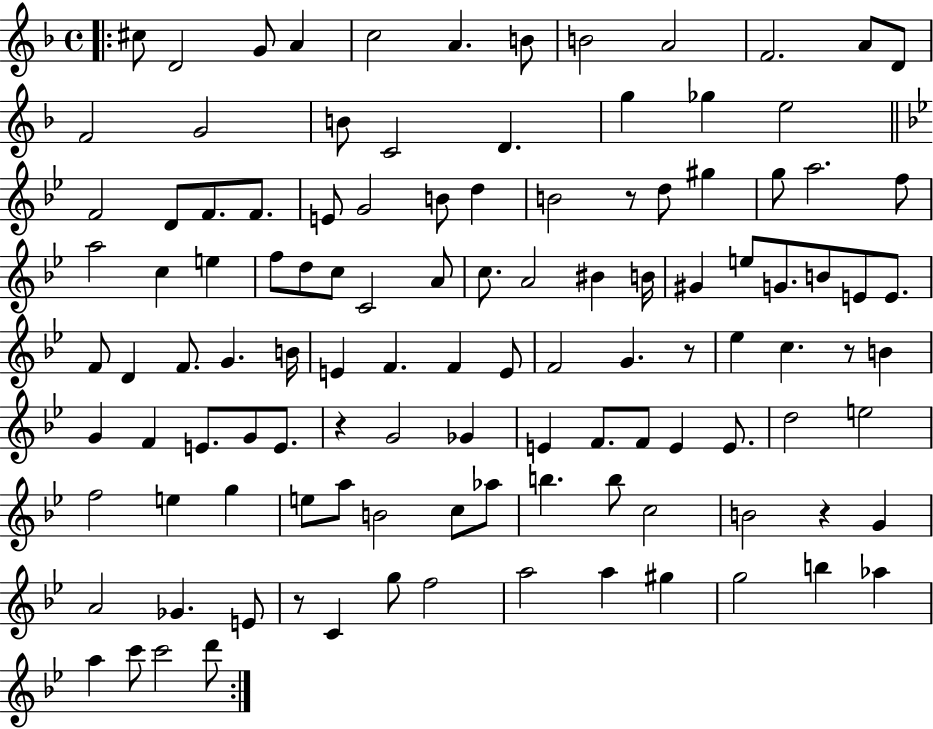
{
  \clef treble
  \time 4/4
  \defaultTimeSignature
  \key f \major
  \repeat volta 2 { \bar ".|:" cis''8 d'2 g'8 a'4 | c''2 a'4. b'8 | b'2 a'2 | f'2. a'8 d'8 | \break f'2 g'2 | b'8 c'2 d'4. | g''4 ges''4 e''2 | \bar "||" \break \key bes \major f'2 d'8 f'8. f'8. | e'8 g'2 b'8 d''4 | b'2 r8 d''8 gis''4 | g''8 a''2. f''8 | \break a''2 c''4 e''4 | f''8 d''8 c''8 c'2 a'8 | c''8. a'2 bis'4 b'16 | gis'4 e''8 g'8. b'8 e'8 e'8. | \break f'8 d'4 f'8. g'4. b'16 | e'4 f'4. f'4 e'8 | f'2 g'4. r8 | ees''4 c''4. r8 b'4 | \break g'4 f'4 e'8. g'8 e'8. | r4 g'2 ges'4 | e'4 f'8. f'8 e'4 e'8. | d''2 e''2 | \break f''2 e''4 g''4 | e''8 a''8 b'2 c''8 aes''8 | b''4. b''8 c''2 | b'2 r4 g'4 | \break a'2 ges'4. e'8 | r8 c'4 g''8 f''2 | a''2 a''4 gis''4 | g''2 b''4 aes''4 | \break a''4 c'''8 c'''2 d'''8 | }
}